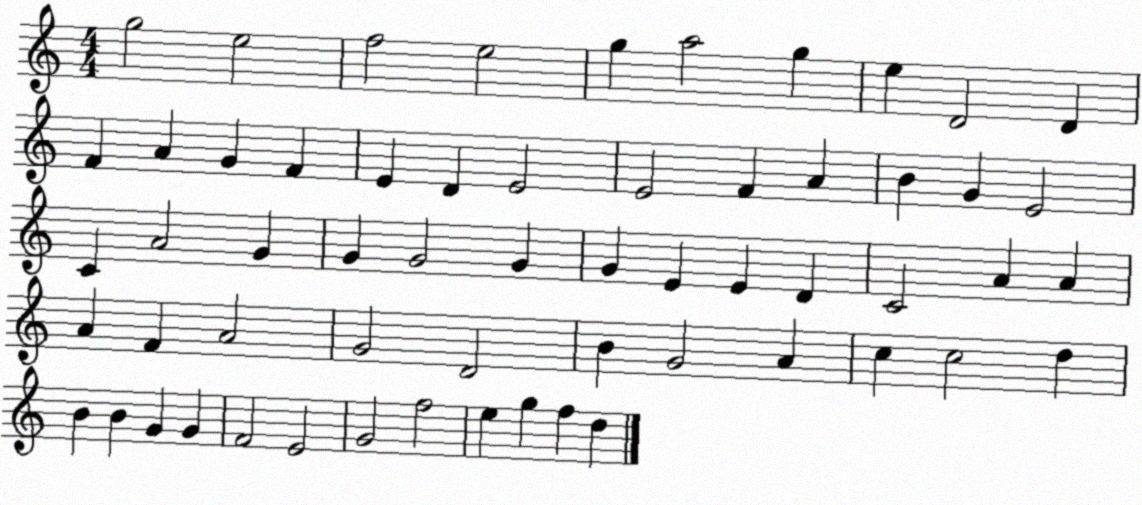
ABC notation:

X:1
T:
M:4/4
L:1/8
K:C
g4 e4 | f4 e4 | g2 a4 g2 | e2 D4 D2 |
F2 A2 G2 F2 | E2 D2 E4 | E4 F2 A2 | B2 G2 E4 |
C2 A4 G2 | G2 G4 G2 | G2 E2 E2 D2 | C4 A2 A2 |
A2 F2 A4 | G4 D4 | B2 G4 A2 | c2 c4 d2 |
B2 B2 G2 G2 | F4 E4 | G4 f4 | e2 g2 f2 d2 |]